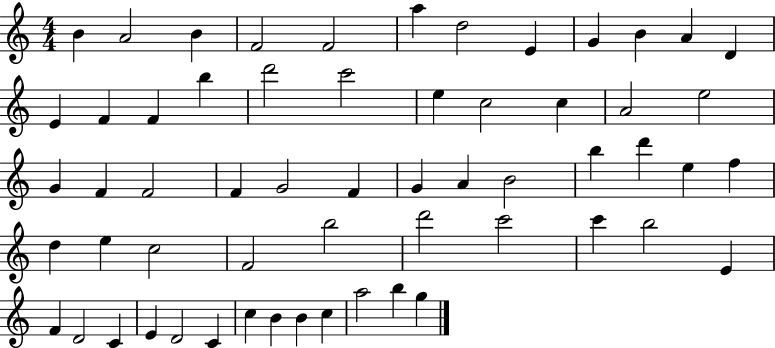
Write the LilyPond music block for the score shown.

{
  \clef treble
  \numericTimeSignature
  \time 4/4
  \key c \major
  b'4 a'2 b'4 | f'2 f'2 | a''4 d''2 e'4 | g'4 b'4 a'4 d'4 | \break e'4 f'4 f'4 b''4 | d'''2 c'''2 | e''4 c''2 c''4 | a'2 e''2 | \break g'4 f'4 f'2 | f'4 g'2 f'4 | g'4 a'4 b'2 | b''4 d'''4 e''4 f''4 | \break d''4 e''4 c''2 | f'2 b''2 | d'''2 c'''2 | c'''4 b''2 e'4 | \break f'4 d'2 c'4 | e'4 d'2 c'4 | c''4 b'4 b'4 c''4 | a''2 b''4 g''4 | \break \bar "|."
}